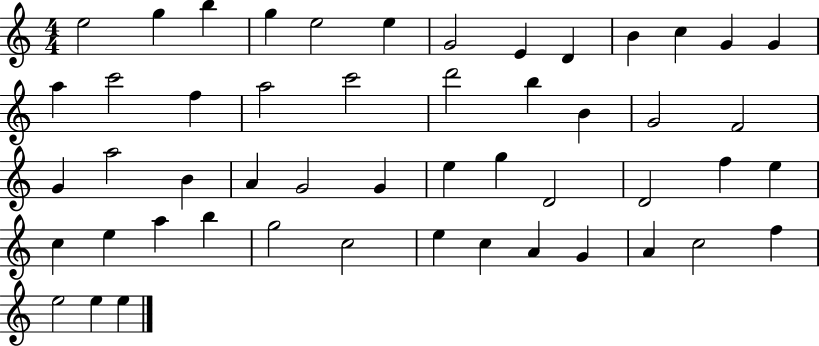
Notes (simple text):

E5/h G5/q B5/q G5/q E5/h E5/q G4/h E4/q D4/q B4/q C5/q G4/q G4/q A5/q C6/h F5/q A5/h C6/h D6/h B5/q B4/q G4/h F4/h G4/q A5/h B4/q A4/q G4/h G4/q E5/q G5/q D4/h D4/h F5/q E5/q C5/q E5/q A5/q B5/q G5/h C5/h E5/q C5/q A4/q G4/q A4/q C5/h F5/q E5/h E5/q E5/q